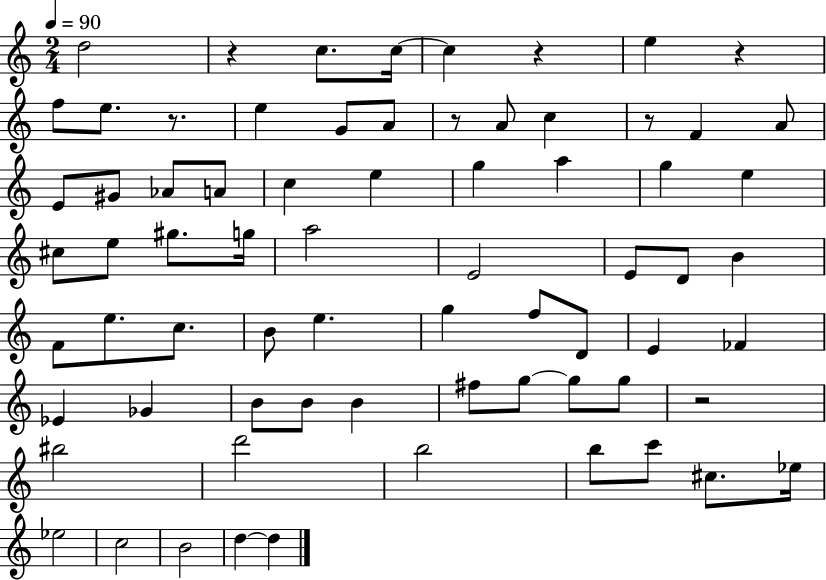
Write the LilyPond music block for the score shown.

{
  \clef treble
  \numericTimeSignature
  \time 2/4
  \key c \major
  \tempo 4 = 90
  d''2 | r4 c''8. c''16~ | c''4 r4 | e''4 r4 | \break f''8 e''8. r8. | e''4 g'8 a'8 | r8 a'8 c''4 | r8 f'4 a'8 | \break e'8 gis'8 aes'8 a'8 | c''4 e''4 | g''4 a''4 | g''4 e''4 | \break cis''8 e''8 gis''8. g''16 | a''2 | e'2 | e'8 d'8 b'4 | \break f'8 e''8. c''8. | b'8 e''4. | g''4 f''8 d'8 | e'4 fes'4 | \break ees'4 ges'4 | b'8 b'8 b'4 | fis''8 g''8~ g''8 g''8 | r2 | \break bis''2 | d'''2 | b''2 | b''8 c'''8 cis''8. ees''16 | \break ees''2 | c''2 | b'2 | d''4~ d''4 | \break \bar "|."
}